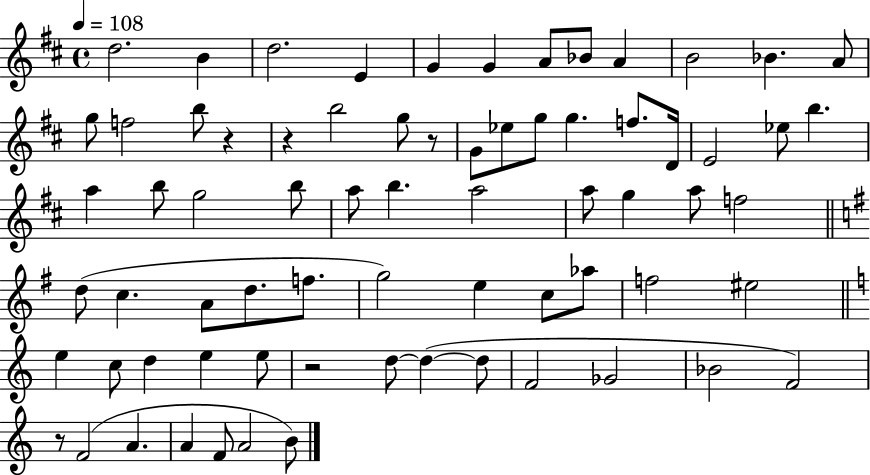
D5/h. B4/q D5/h. E4/q G4/q G4/q A4/e Bb4/e A4/q B4/h Bb4/q. A4/e G5/e F5/h B5/e R/q R/q B5/h G5/e R/e G4/e Eb5/e G5/e G5/q. F5/e. D4/s E4/h Eb5/e B5/q. A5/q B5/e G5/h B5/e A5/e B5/q. A5/h A5/e G5/q A5/e F5/h D5/e C5/q. A4/e D5/e. F5/e. G5/h E5/q C5/e Ab5/e F5/h E#5/h E5/q C5/e D5/q E5/q E5/e R/h D5/e D5/q D5/e F4/h Gb4/h Bb4/h F4/h R/e F4/h A4/q. A4/q F4/e A4/h B4/e